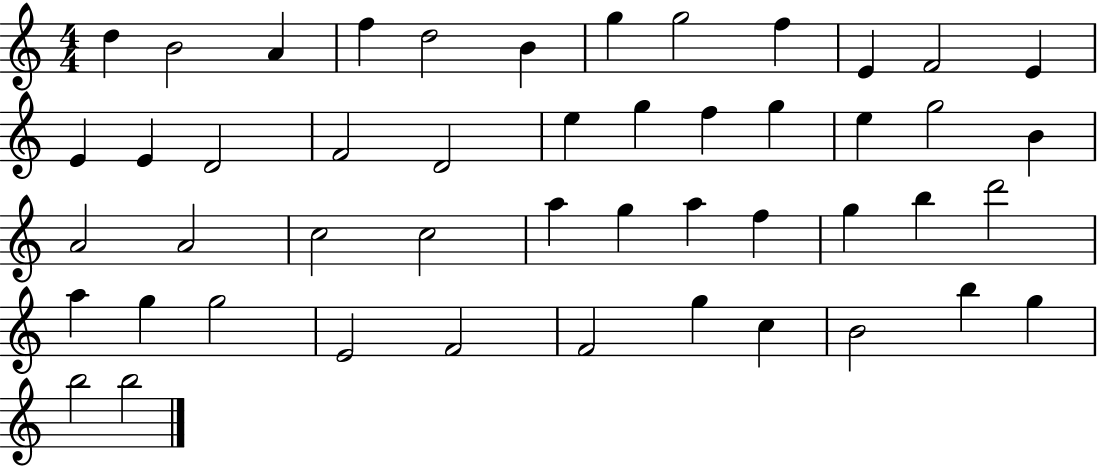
D5/q B4/h A4/q F5/q D5/h B4/q G5/q G5/h F5/q E4/q F4/h E4/q E4/q E4/q D4/h F4/h D4/h E5/q G5/q F5/q G5/q E5/q G5/h B4/q A4/h A4/h C5/h C5/h A5/q G5/q A5/q F5/q G5/q B5/q D6/h A5/q G5/q G5/h E4/h F4/h F4/h G5/q C5/q B4/h B5/q G5/q B5/h B5/h